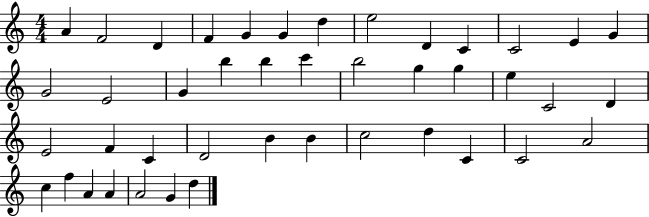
X:1
T:
M:4/4
L:1/8
K:C
A2 F4 D2 | F2 G2 G2 d2 | e4 D2 C2 | C4 E2 G2 |
G4 E4 | G2 b2 b2 c'2 | b4 g2 g2 | e2 C4 D2 |
E4 F2 C2 | D4 B2 B2 | c4 d2 C2 | C4 A4 |
c2 f2 A2 A2 | A4 G2 d2 |]